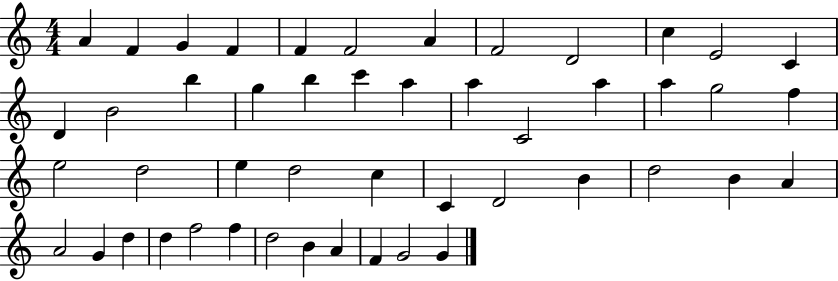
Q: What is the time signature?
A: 4/4